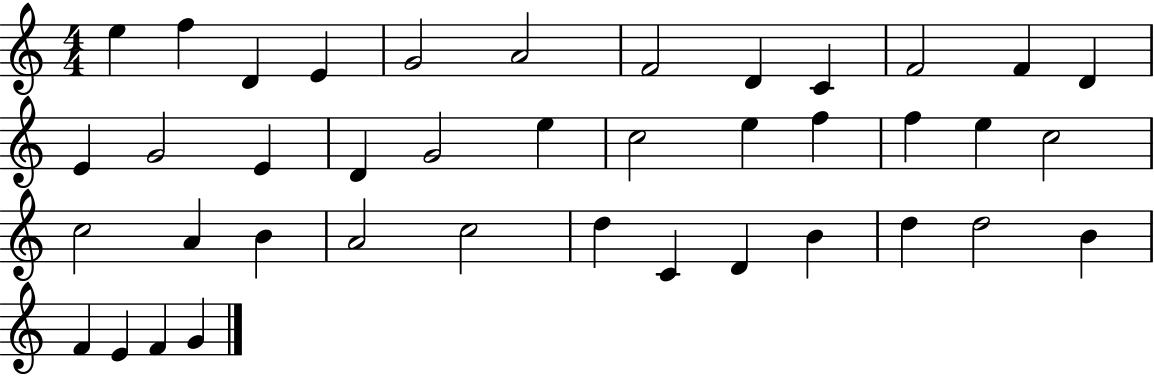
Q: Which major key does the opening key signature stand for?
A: C major